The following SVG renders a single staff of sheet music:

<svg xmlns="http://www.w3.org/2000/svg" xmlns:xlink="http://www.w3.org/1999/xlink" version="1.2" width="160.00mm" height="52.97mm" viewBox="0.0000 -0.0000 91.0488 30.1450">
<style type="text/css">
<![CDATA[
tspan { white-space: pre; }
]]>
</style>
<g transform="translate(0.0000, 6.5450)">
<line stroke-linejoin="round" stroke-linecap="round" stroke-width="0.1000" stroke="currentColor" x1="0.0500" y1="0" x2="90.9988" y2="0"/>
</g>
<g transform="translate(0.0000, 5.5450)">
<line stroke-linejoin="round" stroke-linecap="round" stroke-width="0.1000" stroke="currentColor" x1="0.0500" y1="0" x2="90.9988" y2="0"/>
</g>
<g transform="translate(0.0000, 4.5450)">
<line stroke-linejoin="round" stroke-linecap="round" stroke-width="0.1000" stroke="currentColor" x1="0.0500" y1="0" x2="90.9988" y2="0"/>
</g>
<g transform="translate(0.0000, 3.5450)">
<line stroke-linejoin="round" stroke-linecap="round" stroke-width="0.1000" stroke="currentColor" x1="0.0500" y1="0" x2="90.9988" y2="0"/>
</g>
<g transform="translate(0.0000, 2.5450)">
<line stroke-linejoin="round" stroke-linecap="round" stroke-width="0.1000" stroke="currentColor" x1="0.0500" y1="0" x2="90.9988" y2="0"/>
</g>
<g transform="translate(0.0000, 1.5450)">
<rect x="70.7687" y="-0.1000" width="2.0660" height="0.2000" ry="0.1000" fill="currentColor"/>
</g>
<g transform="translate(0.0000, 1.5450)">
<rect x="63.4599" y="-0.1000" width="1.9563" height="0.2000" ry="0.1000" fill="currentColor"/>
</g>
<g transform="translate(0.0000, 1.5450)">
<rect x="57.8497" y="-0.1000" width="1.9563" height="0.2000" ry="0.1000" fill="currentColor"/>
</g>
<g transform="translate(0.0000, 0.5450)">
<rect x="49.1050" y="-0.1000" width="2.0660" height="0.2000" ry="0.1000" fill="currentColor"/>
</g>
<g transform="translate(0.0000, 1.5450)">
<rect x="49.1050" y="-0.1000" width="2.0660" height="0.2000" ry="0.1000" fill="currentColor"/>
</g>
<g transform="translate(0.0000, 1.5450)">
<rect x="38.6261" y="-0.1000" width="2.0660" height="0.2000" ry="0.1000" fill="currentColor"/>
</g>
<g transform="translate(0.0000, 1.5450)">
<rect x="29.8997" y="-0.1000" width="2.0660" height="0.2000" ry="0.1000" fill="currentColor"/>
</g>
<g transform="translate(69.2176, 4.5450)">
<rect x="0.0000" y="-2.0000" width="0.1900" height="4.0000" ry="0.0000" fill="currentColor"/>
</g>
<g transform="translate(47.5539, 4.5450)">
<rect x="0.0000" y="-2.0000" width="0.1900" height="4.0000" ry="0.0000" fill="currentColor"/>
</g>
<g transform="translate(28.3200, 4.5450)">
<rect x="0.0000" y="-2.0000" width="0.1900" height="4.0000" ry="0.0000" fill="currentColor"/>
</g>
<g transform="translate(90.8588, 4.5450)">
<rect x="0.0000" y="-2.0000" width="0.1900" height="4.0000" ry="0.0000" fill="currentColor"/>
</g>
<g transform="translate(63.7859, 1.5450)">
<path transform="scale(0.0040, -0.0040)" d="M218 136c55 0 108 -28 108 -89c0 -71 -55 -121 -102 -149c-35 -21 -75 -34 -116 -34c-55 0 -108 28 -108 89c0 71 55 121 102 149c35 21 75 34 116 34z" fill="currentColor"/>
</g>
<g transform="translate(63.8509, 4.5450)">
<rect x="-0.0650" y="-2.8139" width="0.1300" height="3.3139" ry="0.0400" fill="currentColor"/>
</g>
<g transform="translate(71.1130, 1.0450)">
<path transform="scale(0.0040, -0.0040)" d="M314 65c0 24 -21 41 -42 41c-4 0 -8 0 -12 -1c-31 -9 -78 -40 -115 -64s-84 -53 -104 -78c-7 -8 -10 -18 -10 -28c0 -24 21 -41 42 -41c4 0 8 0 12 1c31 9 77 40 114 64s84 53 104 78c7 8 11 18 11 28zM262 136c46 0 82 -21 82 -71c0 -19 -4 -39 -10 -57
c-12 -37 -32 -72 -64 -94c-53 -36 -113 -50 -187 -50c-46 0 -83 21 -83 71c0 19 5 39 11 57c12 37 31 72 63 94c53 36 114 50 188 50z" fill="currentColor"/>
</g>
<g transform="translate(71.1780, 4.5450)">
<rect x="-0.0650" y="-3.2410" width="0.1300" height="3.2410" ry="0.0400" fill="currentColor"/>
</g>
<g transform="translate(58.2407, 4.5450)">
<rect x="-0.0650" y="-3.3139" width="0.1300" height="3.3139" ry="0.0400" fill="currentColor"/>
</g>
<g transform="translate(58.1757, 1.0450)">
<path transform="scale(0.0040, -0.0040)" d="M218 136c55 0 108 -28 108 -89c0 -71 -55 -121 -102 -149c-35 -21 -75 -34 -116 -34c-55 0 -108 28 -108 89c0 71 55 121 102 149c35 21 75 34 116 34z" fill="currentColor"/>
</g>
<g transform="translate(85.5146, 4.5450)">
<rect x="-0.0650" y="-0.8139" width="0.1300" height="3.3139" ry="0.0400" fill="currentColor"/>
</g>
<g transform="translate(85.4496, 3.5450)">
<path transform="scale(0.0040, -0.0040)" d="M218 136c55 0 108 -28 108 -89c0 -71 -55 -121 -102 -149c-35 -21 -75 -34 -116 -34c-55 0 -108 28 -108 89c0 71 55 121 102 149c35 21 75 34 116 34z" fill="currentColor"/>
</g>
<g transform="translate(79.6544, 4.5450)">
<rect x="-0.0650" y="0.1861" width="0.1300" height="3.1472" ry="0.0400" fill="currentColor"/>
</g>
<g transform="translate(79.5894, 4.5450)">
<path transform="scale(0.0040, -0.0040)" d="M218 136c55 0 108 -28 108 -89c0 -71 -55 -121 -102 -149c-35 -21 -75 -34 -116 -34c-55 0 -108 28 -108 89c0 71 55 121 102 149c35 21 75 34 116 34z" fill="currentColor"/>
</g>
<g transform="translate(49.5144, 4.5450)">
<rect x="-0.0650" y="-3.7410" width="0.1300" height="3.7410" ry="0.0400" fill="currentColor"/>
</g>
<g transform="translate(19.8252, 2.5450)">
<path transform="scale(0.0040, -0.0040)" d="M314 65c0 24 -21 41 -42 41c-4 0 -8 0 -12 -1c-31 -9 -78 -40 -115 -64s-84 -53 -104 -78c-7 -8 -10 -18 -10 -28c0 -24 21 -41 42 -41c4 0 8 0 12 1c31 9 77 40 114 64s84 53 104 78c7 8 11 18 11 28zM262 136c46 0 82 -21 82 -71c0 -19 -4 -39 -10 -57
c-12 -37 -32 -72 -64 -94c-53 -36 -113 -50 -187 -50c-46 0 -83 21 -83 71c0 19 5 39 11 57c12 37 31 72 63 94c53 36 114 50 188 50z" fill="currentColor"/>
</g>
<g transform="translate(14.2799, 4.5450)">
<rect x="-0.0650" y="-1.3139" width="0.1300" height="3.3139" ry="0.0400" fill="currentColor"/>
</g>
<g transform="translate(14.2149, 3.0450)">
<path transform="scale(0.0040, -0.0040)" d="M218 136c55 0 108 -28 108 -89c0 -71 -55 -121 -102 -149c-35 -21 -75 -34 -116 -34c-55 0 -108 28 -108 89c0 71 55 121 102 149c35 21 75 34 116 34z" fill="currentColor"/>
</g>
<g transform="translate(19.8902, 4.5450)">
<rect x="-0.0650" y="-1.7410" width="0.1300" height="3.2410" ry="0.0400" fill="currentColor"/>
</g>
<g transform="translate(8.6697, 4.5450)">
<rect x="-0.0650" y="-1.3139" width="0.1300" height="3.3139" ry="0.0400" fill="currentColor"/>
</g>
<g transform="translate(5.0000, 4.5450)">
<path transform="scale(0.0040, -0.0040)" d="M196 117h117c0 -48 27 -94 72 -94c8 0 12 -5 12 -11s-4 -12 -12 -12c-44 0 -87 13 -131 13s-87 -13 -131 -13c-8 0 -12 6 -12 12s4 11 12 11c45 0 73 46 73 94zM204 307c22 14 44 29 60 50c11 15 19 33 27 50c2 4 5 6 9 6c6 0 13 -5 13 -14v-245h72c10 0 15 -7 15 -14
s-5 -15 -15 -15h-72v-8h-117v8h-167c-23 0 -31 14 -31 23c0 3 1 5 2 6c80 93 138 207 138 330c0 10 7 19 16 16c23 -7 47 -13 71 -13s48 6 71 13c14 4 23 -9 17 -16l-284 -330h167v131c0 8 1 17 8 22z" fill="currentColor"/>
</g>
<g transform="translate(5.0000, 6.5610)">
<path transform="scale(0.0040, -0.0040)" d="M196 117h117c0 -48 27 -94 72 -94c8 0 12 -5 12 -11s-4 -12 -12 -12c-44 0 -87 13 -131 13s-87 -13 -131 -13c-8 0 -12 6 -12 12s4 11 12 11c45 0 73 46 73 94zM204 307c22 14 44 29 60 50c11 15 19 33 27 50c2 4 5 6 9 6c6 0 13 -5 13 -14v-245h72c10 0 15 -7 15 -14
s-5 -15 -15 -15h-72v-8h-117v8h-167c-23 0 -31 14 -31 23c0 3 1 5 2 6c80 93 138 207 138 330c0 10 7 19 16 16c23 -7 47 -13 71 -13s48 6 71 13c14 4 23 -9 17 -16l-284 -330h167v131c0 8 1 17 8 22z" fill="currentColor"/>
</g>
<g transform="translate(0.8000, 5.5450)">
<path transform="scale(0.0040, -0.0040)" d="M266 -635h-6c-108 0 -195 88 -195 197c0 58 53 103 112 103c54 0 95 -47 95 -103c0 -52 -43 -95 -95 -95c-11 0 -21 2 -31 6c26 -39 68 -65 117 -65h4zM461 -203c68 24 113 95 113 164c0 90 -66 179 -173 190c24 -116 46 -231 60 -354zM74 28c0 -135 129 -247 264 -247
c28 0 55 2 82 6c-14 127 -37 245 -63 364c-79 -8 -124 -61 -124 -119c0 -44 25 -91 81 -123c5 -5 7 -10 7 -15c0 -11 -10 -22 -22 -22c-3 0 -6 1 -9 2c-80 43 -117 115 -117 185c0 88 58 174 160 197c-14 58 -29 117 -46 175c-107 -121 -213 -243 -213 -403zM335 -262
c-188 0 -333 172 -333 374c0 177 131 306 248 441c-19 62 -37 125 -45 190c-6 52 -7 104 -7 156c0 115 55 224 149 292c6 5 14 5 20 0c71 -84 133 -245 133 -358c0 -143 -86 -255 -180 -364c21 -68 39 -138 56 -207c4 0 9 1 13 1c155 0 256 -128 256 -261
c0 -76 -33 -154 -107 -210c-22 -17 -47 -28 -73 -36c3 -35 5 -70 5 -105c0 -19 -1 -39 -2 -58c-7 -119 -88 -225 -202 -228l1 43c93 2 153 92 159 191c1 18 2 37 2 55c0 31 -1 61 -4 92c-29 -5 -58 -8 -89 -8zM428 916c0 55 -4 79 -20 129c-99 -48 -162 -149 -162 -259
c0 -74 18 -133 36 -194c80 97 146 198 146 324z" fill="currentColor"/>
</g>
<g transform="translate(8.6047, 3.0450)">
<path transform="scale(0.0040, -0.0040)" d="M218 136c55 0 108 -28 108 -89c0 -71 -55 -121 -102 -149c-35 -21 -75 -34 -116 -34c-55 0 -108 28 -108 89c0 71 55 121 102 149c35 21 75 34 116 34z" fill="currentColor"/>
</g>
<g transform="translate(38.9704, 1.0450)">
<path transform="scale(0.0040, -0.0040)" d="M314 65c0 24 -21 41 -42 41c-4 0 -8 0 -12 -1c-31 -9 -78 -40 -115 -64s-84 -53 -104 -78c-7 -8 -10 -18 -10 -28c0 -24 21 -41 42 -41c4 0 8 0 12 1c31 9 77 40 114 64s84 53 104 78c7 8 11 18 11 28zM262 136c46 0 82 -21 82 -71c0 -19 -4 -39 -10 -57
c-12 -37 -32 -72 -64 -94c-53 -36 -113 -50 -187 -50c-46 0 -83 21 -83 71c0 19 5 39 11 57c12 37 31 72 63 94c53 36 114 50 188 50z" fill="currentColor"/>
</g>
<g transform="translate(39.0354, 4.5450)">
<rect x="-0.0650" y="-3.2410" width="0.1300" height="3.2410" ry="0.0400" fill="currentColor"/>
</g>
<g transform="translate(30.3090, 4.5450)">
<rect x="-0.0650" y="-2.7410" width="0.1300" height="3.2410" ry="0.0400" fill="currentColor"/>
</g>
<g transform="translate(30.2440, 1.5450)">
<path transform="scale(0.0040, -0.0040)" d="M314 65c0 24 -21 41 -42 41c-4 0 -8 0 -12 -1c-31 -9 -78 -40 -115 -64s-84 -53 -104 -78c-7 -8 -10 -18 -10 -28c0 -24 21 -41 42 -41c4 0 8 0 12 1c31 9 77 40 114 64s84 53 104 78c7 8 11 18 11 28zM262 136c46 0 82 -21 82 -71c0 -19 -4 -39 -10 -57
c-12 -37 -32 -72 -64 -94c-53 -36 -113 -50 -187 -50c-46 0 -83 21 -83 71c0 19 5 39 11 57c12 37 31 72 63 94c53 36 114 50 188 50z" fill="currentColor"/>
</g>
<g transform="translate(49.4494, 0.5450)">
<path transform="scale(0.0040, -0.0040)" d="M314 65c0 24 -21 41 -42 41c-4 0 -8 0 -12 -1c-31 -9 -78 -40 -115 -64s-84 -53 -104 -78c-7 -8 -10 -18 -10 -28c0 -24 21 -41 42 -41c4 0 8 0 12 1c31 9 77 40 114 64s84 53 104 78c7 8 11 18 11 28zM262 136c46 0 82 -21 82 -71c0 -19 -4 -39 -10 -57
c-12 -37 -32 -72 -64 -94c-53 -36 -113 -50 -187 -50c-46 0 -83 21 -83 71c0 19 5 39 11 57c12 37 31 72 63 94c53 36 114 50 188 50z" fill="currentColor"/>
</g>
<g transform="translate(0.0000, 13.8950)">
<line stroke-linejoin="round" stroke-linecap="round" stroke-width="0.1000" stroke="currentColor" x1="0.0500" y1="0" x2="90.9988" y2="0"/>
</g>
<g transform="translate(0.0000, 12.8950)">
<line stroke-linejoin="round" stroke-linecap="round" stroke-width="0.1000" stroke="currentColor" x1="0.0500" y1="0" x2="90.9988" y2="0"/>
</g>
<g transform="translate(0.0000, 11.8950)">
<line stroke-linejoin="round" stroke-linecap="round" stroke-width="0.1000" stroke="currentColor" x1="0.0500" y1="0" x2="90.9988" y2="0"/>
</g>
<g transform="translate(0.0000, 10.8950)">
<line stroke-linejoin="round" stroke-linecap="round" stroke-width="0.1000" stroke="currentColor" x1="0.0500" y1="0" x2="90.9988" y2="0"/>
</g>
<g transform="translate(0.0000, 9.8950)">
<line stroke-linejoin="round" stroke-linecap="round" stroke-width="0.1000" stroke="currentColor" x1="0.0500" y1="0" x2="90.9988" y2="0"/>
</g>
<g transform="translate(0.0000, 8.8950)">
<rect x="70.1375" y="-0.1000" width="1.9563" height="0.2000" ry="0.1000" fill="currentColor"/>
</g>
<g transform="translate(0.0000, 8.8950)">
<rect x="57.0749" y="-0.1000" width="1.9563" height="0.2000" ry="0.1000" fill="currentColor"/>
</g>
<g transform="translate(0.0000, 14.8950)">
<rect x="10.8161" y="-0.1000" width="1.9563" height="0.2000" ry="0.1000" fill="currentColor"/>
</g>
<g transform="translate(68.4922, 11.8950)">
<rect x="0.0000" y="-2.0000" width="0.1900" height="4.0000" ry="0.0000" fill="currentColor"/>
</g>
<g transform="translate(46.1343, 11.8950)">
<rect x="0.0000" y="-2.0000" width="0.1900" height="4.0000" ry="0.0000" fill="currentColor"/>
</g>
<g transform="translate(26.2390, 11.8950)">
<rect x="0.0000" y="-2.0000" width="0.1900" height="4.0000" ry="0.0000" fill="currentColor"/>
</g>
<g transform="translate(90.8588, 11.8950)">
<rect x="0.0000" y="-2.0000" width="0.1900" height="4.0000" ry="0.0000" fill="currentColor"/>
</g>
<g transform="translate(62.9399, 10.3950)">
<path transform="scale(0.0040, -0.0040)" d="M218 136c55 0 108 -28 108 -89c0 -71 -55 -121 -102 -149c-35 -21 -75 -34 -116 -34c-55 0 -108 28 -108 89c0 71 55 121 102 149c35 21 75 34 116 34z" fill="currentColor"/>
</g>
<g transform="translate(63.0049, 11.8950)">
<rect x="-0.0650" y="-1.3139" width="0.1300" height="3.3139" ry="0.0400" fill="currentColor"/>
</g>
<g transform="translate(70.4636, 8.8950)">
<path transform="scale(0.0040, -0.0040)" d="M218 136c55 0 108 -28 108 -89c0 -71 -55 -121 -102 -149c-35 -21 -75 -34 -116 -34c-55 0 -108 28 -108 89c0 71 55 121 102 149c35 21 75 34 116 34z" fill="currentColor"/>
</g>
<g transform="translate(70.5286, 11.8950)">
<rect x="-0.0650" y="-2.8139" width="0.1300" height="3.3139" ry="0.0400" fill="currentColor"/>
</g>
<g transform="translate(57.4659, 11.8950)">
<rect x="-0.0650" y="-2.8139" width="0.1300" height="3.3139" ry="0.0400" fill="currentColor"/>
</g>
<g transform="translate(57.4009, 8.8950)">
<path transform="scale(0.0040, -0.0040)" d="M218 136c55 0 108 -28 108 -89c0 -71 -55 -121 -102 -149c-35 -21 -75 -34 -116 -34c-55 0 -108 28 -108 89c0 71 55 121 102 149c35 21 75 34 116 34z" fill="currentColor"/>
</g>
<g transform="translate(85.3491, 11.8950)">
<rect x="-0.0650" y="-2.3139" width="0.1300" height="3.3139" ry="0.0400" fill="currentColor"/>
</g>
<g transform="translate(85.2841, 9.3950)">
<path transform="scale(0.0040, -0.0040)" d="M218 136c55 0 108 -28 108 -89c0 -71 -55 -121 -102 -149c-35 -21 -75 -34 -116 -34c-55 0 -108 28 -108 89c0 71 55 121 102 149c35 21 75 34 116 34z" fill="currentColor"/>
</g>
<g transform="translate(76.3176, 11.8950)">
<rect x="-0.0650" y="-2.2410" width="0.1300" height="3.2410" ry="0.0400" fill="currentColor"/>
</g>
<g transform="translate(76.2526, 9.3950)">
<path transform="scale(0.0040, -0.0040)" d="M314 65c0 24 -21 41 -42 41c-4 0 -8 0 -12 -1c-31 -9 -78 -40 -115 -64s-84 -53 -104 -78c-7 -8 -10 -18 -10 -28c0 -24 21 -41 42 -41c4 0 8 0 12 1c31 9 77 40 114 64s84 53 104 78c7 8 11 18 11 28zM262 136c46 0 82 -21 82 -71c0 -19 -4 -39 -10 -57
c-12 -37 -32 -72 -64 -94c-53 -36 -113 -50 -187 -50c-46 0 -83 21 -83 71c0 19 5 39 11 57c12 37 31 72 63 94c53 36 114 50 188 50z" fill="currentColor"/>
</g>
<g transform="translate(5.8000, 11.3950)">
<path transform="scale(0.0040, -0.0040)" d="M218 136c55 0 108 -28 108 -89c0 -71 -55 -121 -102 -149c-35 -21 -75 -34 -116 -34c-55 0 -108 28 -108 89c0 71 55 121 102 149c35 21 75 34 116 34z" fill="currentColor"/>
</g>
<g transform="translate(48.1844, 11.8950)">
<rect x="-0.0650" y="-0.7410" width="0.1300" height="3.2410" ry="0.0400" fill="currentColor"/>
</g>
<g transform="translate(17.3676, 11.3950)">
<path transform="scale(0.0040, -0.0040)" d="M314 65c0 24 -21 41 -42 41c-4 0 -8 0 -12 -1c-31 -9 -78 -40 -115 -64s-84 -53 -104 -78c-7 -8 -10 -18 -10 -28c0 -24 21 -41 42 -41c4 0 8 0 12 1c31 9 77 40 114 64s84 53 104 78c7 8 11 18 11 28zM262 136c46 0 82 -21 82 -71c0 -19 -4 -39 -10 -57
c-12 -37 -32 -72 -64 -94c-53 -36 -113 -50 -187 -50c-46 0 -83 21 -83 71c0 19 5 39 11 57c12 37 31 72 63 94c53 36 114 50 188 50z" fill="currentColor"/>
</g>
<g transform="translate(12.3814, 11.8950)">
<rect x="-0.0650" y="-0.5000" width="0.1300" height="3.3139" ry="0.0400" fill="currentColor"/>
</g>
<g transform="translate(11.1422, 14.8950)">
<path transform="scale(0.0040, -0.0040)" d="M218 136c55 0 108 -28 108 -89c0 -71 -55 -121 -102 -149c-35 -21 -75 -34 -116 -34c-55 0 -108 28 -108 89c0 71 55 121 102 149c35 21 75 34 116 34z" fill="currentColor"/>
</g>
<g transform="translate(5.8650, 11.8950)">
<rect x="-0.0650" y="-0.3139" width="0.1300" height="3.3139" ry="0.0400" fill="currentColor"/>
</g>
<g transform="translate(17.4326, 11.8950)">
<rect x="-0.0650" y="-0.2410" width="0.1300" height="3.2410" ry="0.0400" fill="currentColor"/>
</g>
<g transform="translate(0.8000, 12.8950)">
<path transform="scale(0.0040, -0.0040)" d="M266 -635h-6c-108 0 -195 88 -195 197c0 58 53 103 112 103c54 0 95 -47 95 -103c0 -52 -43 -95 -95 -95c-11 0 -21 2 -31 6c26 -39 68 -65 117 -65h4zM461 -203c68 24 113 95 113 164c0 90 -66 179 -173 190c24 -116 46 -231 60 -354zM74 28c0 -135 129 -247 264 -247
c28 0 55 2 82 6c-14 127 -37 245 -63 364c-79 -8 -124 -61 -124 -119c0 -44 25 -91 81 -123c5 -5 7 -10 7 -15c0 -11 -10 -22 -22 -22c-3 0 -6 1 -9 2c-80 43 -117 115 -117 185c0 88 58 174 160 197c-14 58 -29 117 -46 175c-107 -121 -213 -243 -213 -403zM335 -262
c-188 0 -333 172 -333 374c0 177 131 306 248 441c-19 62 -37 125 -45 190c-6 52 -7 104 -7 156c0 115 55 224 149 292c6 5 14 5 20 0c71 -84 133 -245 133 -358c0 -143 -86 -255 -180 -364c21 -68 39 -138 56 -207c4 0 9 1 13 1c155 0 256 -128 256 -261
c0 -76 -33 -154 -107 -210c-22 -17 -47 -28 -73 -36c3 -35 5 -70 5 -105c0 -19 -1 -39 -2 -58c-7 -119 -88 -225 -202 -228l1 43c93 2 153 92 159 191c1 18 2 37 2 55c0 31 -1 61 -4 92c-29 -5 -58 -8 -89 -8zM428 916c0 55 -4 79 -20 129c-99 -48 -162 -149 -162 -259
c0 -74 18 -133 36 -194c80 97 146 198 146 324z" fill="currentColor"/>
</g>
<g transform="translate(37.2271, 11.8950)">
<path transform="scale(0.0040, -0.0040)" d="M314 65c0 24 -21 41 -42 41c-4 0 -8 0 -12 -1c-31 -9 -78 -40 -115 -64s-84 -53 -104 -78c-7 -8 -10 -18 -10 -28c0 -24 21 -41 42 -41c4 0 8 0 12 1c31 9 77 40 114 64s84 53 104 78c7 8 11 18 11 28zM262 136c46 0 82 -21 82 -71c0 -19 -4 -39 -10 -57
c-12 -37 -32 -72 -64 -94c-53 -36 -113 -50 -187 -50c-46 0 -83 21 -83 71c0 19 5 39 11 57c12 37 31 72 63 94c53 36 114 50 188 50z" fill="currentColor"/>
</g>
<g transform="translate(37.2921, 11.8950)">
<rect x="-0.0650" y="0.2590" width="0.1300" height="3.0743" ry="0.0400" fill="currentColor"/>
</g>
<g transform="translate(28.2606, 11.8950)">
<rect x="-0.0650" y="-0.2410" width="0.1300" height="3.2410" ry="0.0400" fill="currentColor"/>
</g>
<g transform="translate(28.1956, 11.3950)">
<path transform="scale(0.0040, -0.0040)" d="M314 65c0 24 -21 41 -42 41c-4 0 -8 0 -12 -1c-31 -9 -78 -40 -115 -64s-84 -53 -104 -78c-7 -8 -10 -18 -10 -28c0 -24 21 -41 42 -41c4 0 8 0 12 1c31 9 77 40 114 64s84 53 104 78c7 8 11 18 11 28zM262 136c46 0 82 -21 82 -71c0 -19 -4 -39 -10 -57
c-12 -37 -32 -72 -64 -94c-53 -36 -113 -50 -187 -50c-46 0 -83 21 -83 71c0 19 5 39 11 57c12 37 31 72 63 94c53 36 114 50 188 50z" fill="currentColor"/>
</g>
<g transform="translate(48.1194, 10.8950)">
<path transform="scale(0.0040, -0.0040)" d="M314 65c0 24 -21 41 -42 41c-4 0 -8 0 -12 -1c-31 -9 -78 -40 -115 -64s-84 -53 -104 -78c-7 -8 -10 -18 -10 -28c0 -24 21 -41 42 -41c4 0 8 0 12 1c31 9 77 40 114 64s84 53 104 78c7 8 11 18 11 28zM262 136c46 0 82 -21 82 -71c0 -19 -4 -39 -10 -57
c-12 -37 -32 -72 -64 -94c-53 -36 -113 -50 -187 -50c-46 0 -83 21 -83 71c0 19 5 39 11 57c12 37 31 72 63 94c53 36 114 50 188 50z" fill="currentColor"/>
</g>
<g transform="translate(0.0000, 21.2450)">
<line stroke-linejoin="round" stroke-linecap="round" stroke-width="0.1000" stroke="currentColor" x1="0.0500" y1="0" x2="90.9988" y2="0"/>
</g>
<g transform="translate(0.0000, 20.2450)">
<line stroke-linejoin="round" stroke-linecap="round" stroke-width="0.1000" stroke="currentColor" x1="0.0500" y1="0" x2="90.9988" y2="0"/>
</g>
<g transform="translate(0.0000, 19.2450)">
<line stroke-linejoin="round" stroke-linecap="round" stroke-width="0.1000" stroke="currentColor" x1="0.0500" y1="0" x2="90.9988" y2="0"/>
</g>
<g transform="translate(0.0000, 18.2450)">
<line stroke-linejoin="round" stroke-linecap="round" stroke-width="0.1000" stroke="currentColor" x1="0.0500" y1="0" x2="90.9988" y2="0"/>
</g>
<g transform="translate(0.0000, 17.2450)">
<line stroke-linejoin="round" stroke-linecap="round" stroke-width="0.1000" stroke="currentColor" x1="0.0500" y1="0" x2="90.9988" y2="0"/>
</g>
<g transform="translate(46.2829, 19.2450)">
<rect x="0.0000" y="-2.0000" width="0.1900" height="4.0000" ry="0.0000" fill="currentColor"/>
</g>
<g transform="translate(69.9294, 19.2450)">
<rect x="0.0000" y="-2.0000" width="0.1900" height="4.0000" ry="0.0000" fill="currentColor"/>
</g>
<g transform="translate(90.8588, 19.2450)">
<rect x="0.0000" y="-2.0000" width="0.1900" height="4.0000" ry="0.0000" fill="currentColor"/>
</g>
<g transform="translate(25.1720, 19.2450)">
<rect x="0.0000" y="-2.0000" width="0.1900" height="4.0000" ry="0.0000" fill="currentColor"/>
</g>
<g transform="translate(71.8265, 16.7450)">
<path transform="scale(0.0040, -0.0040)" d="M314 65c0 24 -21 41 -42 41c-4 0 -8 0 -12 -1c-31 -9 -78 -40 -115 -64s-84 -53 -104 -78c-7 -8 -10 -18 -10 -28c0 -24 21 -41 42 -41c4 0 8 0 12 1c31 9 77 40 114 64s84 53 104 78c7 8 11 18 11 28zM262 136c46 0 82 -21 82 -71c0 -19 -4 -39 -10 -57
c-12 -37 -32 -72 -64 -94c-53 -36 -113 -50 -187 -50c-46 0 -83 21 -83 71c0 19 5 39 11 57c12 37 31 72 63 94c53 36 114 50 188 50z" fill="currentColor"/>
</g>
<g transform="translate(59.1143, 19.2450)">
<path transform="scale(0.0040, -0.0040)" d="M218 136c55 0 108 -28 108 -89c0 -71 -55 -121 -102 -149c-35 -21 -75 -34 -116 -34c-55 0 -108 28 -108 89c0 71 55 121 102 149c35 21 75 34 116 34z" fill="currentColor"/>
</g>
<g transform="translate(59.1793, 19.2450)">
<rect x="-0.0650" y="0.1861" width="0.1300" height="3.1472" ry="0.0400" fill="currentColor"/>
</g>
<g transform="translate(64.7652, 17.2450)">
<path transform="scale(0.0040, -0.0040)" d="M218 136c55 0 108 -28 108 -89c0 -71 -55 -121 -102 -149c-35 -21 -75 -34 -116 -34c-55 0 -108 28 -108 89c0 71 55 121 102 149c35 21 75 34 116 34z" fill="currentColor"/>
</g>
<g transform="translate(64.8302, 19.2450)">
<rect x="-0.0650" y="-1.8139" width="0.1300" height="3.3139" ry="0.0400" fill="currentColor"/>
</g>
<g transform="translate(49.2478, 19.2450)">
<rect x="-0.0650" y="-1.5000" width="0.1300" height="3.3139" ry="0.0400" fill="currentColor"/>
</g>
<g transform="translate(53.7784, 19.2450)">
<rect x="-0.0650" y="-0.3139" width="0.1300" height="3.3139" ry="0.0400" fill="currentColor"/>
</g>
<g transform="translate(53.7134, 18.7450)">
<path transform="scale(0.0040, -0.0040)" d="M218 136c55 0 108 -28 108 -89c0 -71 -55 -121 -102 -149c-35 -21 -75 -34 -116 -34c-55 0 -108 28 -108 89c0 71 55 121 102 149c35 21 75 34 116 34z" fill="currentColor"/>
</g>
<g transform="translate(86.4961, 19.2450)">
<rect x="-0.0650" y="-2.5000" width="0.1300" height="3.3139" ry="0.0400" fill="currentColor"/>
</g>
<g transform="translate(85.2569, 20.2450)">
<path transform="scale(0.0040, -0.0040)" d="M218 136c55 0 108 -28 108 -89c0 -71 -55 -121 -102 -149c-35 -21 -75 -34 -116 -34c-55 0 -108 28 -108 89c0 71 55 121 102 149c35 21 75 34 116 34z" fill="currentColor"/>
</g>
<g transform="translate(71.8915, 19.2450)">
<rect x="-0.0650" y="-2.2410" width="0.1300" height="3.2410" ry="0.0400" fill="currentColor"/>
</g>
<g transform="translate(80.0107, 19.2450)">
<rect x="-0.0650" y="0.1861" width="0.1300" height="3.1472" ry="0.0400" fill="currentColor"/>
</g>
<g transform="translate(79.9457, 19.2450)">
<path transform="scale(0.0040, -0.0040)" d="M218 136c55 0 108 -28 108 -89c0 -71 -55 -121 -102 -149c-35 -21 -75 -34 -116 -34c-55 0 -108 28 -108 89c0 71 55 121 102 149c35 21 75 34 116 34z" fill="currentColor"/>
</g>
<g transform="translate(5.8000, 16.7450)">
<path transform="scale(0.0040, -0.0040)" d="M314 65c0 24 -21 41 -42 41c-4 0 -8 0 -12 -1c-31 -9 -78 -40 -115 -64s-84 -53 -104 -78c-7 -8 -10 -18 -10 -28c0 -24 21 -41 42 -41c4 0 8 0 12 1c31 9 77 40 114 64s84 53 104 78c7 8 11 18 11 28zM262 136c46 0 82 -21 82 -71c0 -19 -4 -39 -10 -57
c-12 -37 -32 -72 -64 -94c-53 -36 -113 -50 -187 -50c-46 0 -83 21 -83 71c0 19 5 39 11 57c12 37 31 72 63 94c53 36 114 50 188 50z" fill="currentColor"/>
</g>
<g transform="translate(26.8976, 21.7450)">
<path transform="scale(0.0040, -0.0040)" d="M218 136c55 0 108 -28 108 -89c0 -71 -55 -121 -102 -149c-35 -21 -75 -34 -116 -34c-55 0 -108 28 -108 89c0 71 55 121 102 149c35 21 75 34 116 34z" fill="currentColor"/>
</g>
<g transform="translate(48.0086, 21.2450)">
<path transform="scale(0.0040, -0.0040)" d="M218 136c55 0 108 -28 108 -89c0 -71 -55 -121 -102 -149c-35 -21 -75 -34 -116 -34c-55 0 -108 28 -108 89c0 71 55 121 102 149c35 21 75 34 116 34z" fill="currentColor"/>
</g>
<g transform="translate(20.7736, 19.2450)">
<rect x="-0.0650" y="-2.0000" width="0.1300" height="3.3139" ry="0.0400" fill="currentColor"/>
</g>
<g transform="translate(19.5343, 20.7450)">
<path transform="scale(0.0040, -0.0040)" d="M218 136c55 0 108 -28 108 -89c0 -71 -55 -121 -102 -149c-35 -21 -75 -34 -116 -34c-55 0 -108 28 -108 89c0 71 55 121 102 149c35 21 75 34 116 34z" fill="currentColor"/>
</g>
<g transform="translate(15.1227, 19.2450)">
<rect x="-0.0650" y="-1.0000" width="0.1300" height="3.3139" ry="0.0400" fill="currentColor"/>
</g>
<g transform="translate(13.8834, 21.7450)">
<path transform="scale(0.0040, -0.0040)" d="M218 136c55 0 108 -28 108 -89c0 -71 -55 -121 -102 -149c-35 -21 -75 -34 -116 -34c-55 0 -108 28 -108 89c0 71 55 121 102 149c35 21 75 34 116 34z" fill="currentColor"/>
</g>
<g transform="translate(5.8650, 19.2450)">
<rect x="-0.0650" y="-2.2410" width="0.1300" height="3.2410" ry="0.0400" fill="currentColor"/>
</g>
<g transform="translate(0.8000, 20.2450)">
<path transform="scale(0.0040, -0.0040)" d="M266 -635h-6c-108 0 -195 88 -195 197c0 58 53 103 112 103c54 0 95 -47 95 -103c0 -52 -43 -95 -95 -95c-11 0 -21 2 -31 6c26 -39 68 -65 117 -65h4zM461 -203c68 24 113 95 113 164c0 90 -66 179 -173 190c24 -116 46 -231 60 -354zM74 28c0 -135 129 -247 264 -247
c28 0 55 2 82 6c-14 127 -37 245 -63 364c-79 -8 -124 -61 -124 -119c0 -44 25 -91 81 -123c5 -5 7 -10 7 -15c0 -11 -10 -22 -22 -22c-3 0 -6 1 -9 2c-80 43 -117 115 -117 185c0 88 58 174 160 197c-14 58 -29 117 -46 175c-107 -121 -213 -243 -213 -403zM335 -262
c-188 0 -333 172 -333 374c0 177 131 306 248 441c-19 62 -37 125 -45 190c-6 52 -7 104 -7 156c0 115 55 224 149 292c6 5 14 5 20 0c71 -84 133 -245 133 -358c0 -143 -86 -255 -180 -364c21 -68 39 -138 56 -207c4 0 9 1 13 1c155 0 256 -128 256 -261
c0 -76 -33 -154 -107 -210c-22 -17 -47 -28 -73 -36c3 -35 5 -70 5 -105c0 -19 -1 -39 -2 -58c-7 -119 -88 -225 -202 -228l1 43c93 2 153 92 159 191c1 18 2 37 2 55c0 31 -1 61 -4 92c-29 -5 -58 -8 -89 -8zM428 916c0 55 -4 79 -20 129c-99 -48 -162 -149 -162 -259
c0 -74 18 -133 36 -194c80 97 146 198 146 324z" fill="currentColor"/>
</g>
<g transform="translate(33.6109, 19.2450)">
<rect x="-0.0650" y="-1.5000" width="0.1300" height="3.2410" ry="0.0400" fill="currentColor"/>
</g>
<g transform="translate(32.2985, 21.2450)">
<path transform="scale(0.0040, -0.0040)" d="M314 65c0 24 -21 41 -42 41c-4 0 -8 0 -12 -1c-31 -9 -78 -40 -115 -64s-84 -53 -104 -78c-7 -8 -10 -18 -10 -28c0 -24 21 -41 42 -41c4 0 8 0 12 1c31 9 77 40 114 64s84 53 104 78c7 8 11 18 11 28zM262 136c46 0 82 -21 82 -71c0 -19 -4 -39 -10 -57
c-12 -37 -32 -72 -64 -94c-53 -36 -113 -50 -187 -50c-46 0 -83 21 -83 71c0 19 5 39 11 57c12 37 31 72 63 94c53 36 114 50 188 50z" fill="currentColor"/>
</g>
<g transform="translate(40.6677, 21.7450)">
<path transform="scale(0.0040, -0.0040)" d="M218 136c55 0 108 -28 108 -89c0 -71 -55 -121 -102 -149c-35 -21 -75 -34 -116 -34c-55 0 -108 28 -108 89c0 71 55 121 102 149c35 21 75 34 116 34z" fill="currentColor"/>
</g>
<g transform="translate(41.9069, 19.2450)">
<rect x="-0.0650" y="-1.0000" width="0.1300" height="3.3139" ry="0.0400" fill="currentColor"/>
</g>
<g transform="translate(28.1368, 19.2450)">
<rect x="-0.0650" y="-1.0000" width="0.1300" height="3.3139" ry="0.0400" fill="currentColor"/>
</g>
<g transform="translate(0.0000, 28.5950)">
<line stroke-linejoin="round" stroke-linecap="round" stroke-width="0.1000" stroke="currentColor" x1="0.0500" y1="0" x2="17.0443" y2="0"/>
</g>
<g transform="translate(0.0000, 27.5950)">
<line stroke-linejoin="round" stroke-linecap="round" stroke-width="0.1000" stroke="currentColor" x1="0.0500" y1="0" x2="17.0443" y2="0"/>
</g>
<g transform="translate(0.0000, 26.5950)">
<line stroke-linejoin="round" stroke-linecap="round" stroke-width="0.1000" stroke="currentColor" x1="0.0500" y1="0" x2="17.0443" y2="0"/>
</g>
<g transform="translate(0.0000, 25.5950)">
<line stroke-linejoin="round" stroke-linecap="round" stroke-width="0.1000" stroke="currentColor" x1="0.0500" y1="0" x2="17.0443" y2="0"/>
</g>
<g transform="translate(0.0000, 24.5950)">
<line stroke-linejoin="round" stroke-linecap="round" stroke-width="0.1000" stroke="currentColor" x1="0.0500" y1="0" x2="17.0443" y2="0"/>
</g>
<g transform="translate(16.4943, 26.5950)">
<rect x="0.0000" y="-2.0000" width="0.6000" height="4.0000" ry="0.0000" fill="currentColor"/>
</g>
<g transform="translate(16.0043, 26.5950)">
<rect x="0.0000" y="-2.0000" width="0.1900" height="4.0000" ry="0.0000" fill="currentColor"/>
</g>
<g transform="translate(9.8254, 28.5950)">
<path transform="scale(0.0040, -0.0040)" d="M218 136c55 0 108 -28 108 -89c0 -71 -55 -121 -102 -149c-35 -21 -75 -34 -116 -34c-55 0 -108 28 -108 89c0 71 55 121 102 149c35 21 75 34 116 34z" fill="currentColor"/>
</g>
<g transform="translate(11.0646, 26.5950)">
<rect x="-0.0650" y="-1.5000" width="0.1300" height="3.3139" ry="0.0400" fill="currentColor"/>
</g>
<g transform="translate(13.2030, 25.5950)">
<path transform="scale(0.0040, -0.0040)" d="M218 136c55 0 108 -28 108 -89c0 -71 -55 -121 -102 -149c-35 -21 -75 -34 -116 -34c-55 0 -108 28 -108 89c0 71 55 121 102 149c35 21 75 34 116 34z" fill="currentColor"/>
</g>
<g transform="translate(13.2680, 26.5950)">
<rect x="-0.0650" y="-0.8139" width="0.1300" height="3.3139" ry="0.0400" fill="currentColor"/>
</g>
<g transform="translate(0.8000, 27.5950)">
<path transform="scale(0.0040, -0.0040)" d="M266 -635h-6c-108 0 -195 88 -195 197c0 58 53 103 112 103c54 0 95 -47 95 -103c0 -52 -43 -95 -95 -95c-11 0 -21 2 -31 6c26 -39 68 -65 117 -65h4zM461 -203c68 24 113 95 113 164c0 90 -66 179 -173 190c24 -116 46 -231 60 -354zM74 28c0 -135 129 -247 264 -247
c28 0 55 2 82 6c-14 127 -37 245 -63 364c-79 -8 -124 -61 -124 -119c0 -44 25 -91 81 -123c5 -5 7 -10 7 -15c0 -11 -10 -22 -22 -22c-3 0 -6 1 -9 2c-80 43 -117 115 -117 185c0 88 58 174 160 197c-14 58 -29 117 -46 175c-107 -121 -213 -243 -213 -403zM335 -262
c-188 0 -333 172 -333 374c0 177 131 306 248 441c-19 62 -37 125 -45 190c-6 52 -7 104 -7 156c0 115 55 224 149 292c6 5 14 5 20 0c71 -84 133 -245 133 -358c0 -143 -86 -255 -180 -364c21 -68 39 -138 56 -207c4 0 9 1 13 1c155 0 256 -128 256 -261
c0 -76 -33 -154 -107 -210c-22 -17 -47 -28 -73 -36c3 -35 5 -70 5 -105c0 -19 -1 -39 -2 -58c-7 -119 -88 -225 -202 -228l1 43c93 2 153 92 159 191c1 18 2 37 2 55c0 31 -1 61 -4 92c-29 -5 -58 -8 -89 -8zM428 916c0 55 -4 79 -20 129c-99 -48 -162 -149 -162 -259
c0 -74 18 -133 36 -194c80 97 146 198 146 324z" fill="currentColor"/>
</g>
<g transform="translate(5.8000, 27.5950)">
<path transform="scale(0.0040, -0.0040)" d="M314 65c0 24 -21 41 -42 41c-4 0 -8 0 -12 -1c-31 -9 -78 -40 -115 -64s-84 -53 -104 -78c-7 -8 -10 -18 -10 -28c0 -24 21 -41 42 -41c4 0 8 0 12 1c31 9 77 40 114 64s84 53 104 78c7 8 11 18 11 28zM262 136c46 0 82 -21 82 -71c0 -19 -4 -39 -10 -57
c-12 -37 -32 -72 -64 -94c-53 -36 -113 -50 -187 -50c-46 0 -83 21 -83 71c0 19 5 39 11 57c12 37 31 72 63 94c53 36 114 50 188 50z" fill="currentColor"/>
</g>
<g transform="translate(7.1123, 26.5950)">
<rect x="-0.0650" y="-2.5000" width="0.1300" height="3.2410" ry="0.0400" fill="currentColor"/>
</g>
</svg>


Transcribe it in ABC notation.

X:1
T:
M:4/4
L:1/8
K:C
e2 e2 f4 | a4 b4 | c'4 b2 a2 | b4 B2 d2 |
c2 C2 c4 | c4 B4 | d4 a2 e2 | a2 g4 g2 |
g4 D2 F2 | D2 E4 D2 | E2 c2 B2 f2 | g4 B2 G2 |
G4 E2 d2 |]